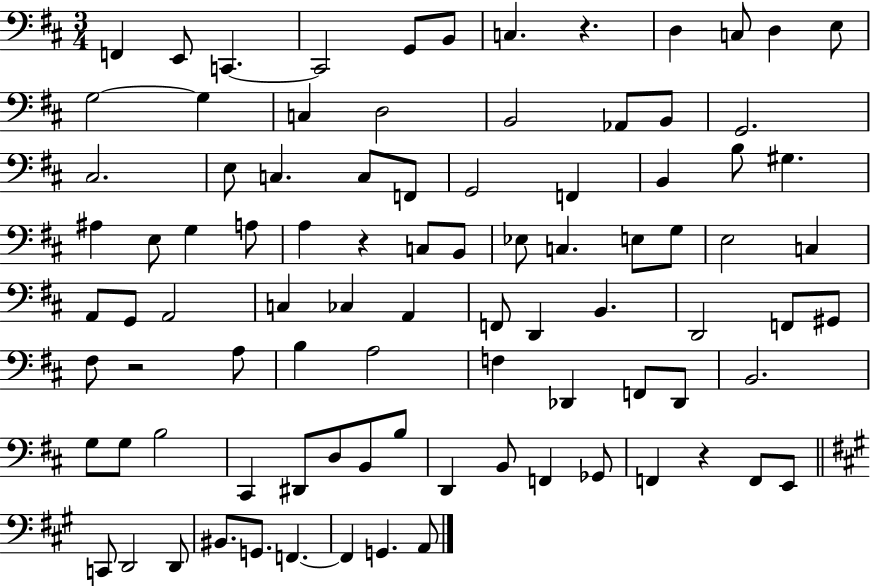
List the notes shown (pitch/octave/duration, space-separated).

F2/q E2/e C2/q. C2/h G2/e B2/e C3/q. R/q. D3/q C3/e D3/q E3/e G3/h G3/q C3/q D3/h B2/h Ab2/e B2/e G2/h. C#3/h. E3/e C3/q. C3/e F2/e G2/h F2/q B2/q B3/e G#3/q. A#3/q E3/e G3/q A3/e A3/q R/q C3/e B2/e Eb3/e C3/q. E3/e G3/e E3/h C3/q A2/e G2/e A2/h C3/q Cb3/q A2/q F2/e D2/q B2/q. D2/h F2/e G#2/e F#3/e R/h A3/e B3/q A3/h F3/q Db2/q F2/e Db2/e B2/h. G3/e G3/e B3/h C#2/q D#2/e D3/e B2/e B3/e D2/q B2/e F2/q Gb2/e F2/q R/q F2/e E2/e C2/e D2/h D2/e B#2/e. G2/e. F2/q. F2/q G2/q. A2/e